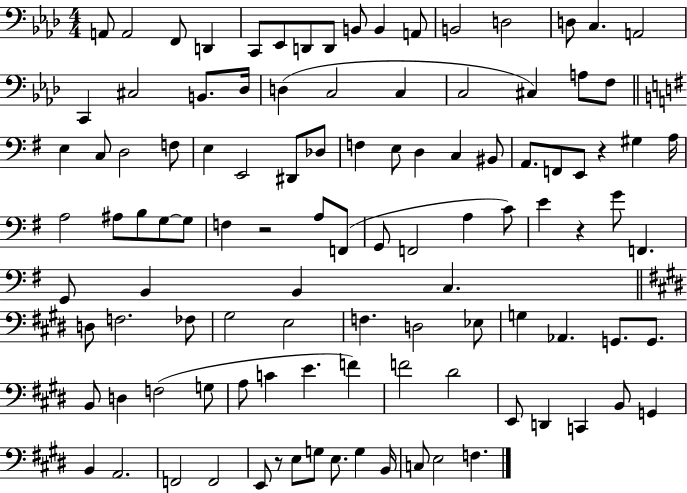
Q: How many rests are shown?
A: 4